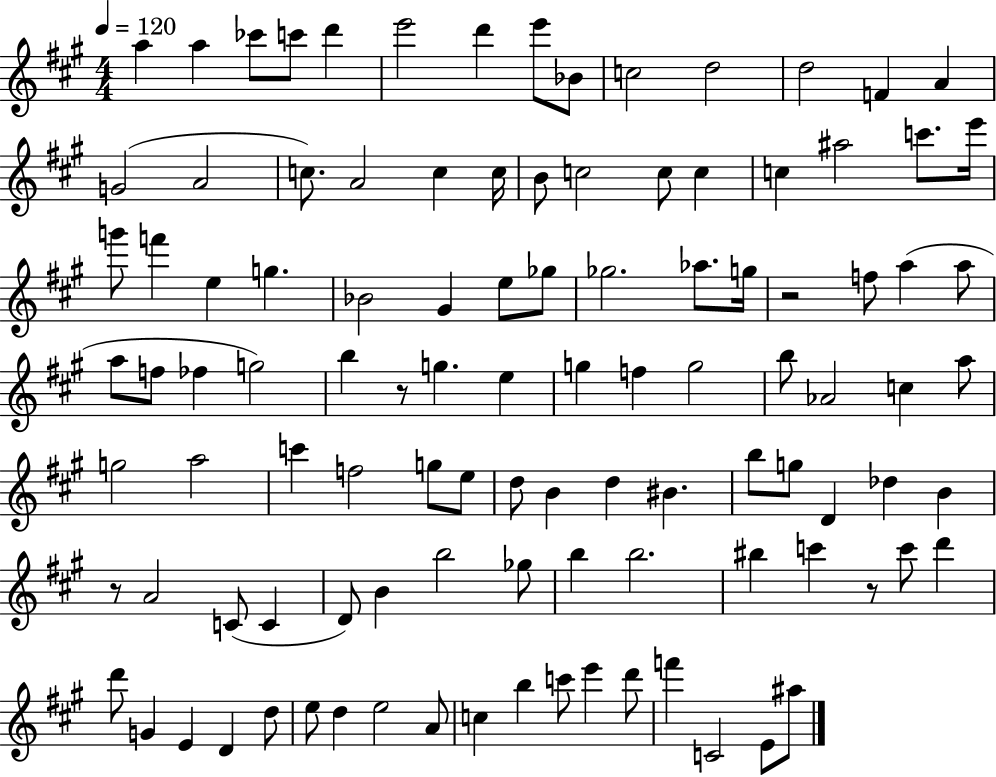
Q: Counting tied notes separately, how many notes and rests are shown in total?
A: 106